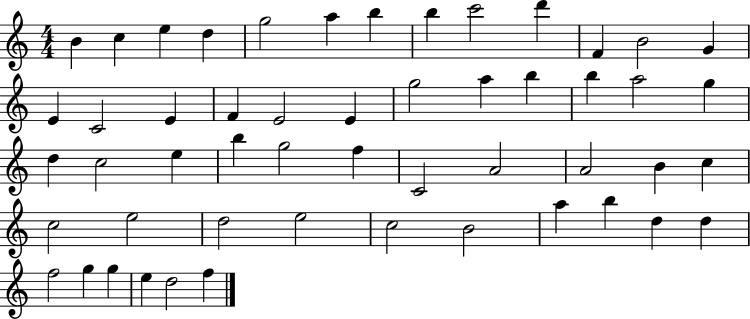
{
  \clef treble
  \numericTimeSignature
  \time 4/4
  \key c \major
  b'4 c''4 e''4 d''4 | g''2 a''4 b''4 | b''4 c'''2 d'''4 | f'4 b'2 g'4 | \break e'4 c'2 e'4 | f'4 e'2 e'4 | g''2 a''4 b''4 | b''4 a''2 g''4 | \break d''4 c''2 e''4 | b''4 g''2 f''4 | c'2 a'2 | a'2 b'4 c''4 | \break c''2 e''2 | d''2 e''2 | c''2 b'2 | a''4 b''4 d''4 d''4 | \break f''2 g''4 g''4 | e''4 d''2 f''4 | \bar "|."
}